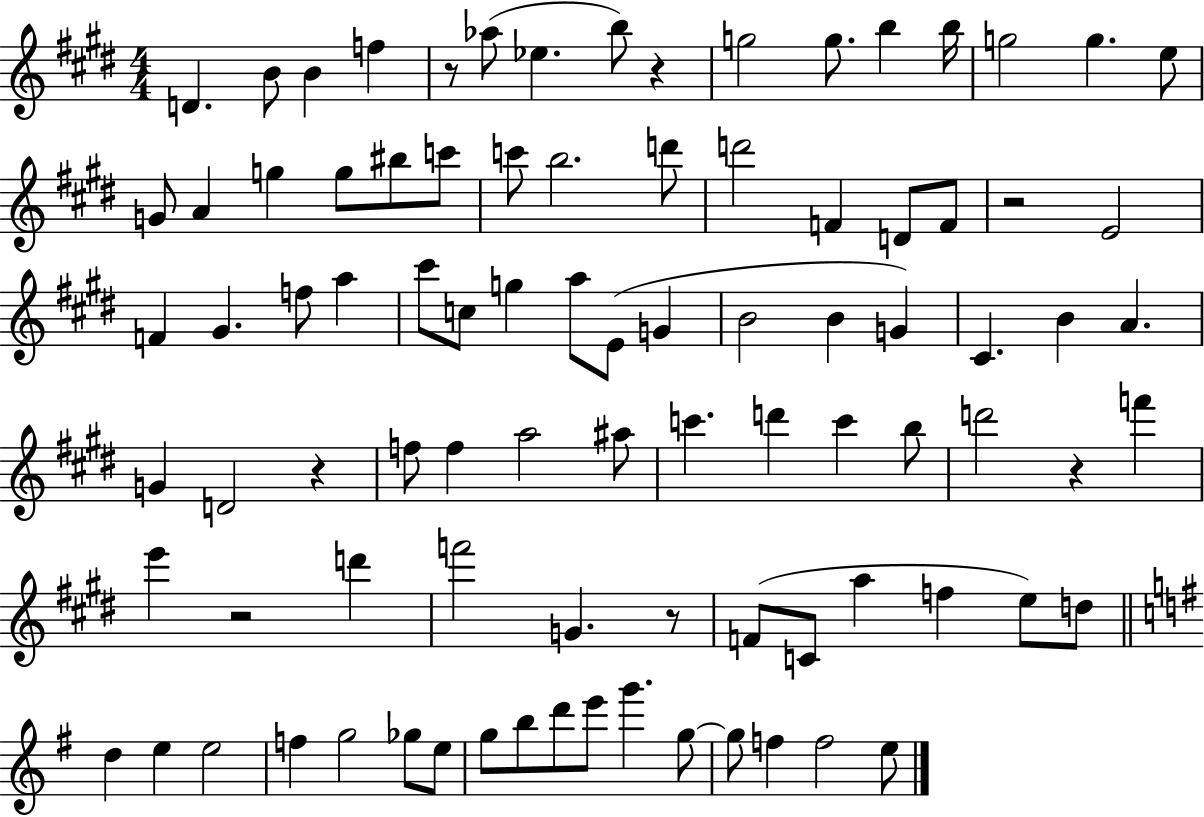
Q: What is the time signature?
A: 4/4